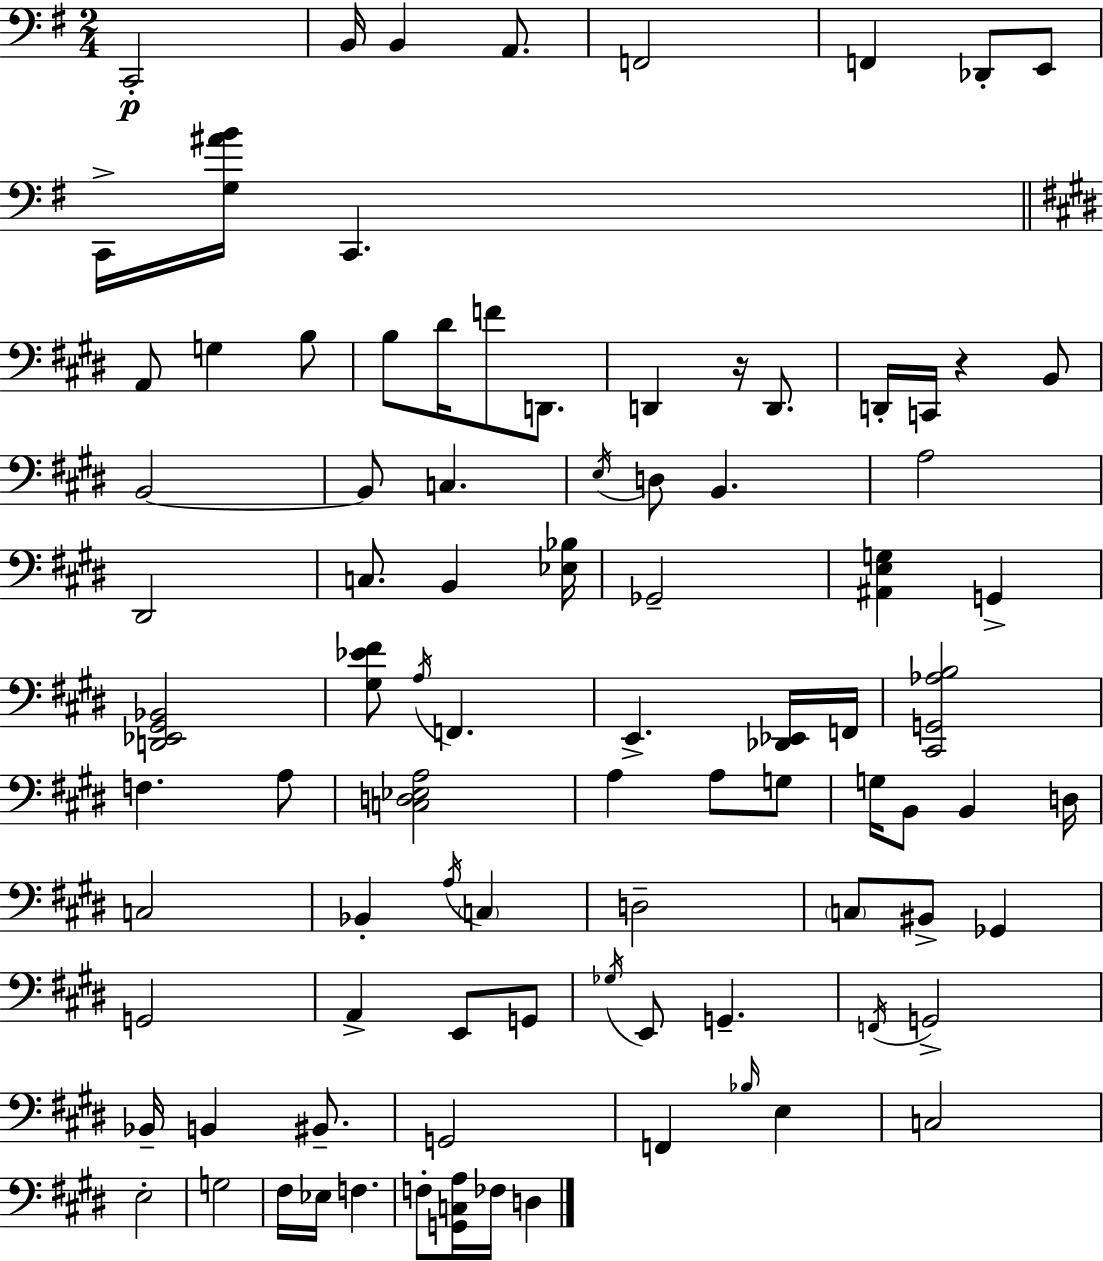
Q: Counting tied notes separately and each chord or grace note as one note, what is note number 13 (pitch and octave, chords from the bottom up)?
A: G3